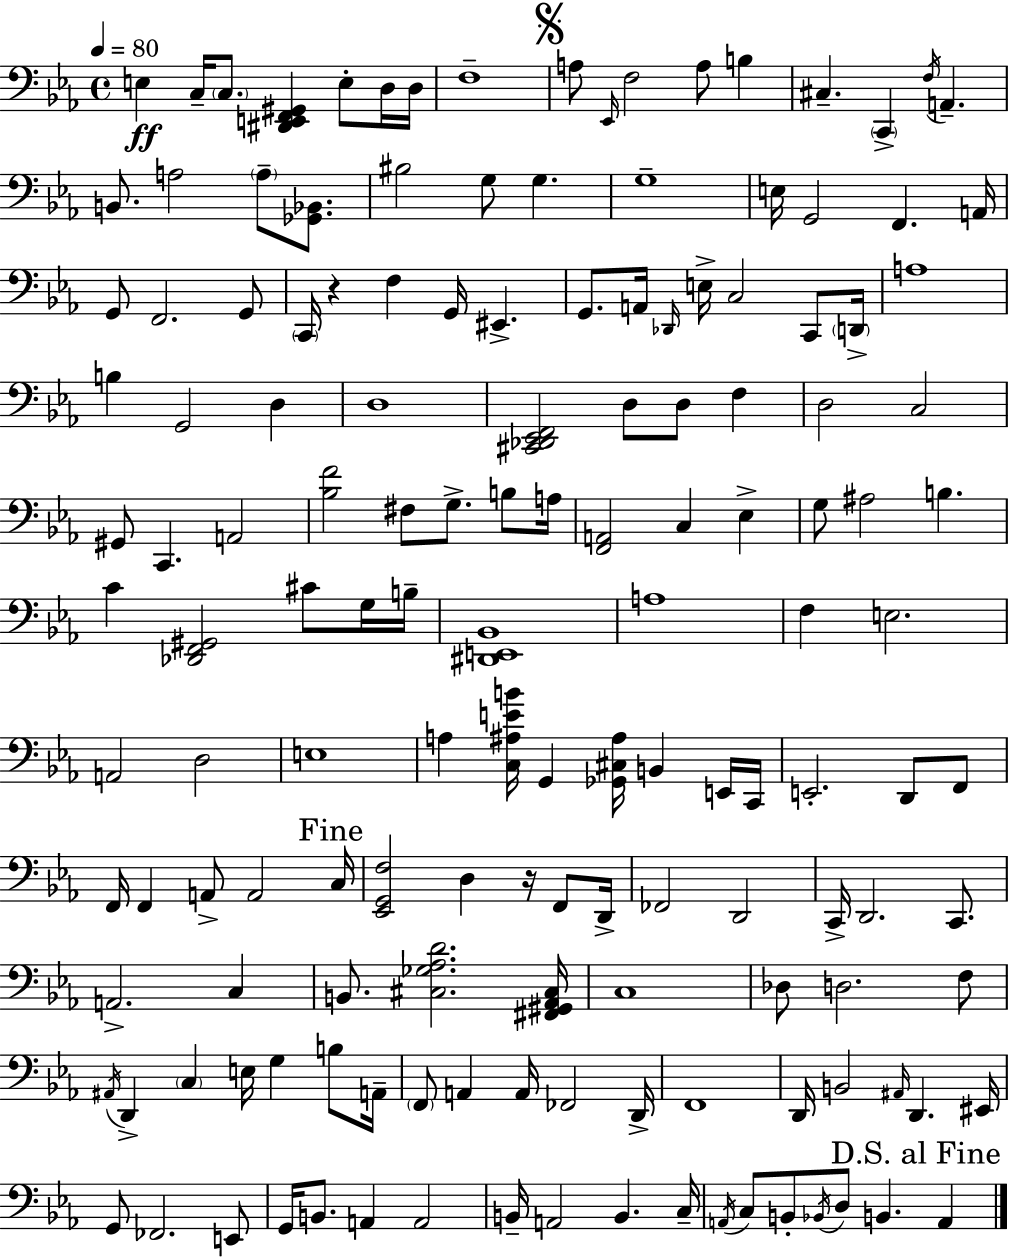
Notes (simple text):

E3/q C3/s C3/e. [D#2,E2,F2,G#2]/q E3/e D3/s D3/s F3/w A3/e {Eb2/s} F3/h A3/e B3/q C#3/q. C2/q {F3/s} A2/q. B2/e. A3/h A3/e [Gb2,Bb2]/e. B#3/h G3/e G3/q. G3/w E3/s G2/h F2/q. A2/s G2/e F2/h. G2/e C2/s R/q F3/q G2/s E#2/q. G2/e. A2/s {Db2/s} E3/s C3/h C2/e D2/s A3/w B3/q G2/h D3/q D3/w [C#2,Db2,Eb2,F2]/h D3/e D3/e F3/q D3/h C3/h G#2/e C2/q. A2/h [Bb3,F4]/h F#3/e G3/e. B3/e A3/s [F2,A2]/h C3/q Eb3/q G3/e A#3/h B3/q. C4/q [Db2,F2,G#2]/h C#4/e G3/s B3/s [D#2,E2,Bb2]/w A3/w F3/q E3/h. A2/h D3/h E3/w A3/q [C3,A#3,E4,B4]/s G2/q [Gb2,C#3,A#3]/s B2/q E2/s C2/s E2/h. D2/e F2/e F2/s F2/q A2/e A2/h C3/s [Eb2,G2,F3]/h D3/q R/s F2/e D2/s Fb2/h D2/h C2/s D2/h. C2/e. A2/h. C3/q B2/e. [C#3,Gb3,Ab3,D4]/h. [F#2,G#2,Ab2,C#3]/s C3/w Db3/e D3/h. F3/e {A#2/s} D2/q C3/q E3/s G3/q B3/e A2/s F2/e A2/q A2/s Fb2/h D2/s F2/w D2/s B2/h {A#2/s} D2/q. E#2/s G2/e Fb2/h. E2/e G2/s B2/e. A2/q A2/h B2/s A2/h B2/q. C3/s {A2/s} C3/e B2/e {Bb2/s} D3/e B2/q. A2/q